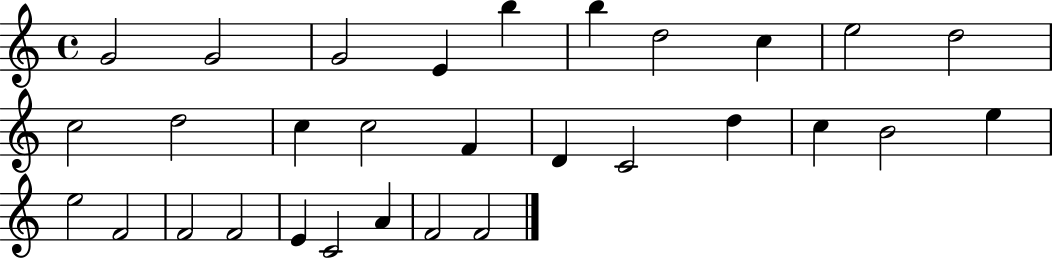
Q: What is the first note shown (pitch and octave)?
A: G4